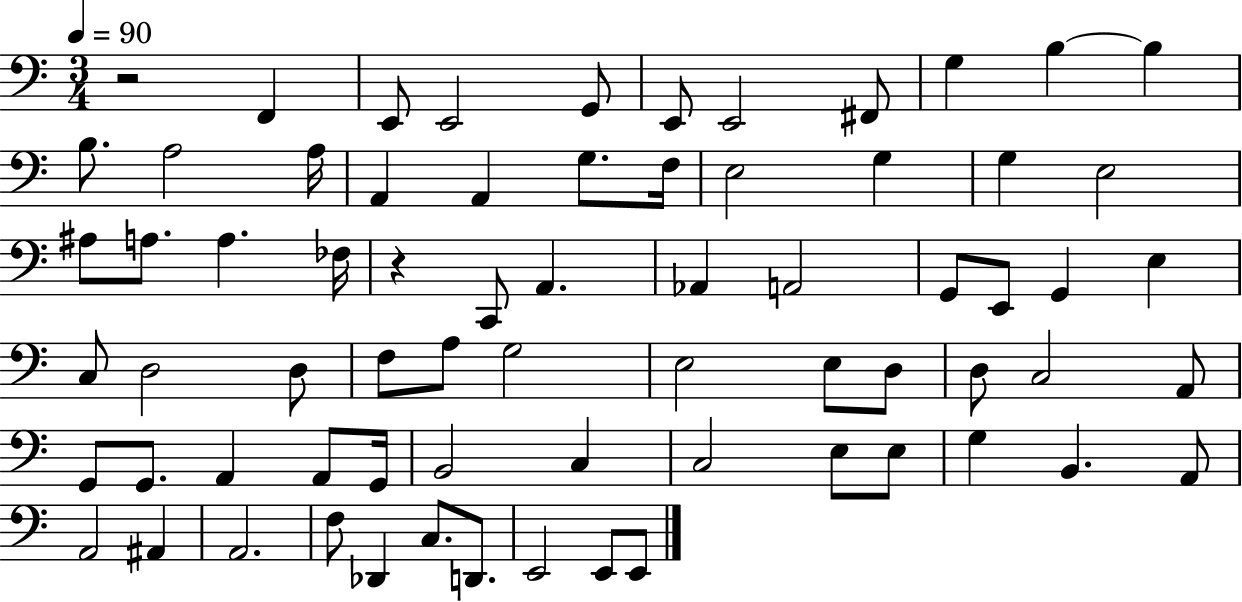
R/h F2/q E2/e E2/h G2/e E2/e E2/h F#2/e G3/q B3/q B3/q B3/e. A3/h A3/s A2/q A2/q G3/e. F3/s E3/h G3/q G3/q E3/h A#3/e A3/e. A3/q. Fb3/s R/q C2/e A2/q. Ab2/q A2/h G2/e E2/e G2/q E3/q C3/e D3/h D3/e F3/e A3/e G3/h E3/h E3/e D3/e D3/e C3/h A2/e G2/e G2/e. A2/q A2/e G2/s B2/h C3/q C3/h E3/e E3/e G3/q B2/q. A2/e A2/h A#2/q A2/h. F3/e Db2/q C3/e. D2/e. E2/h E2/e E2/e